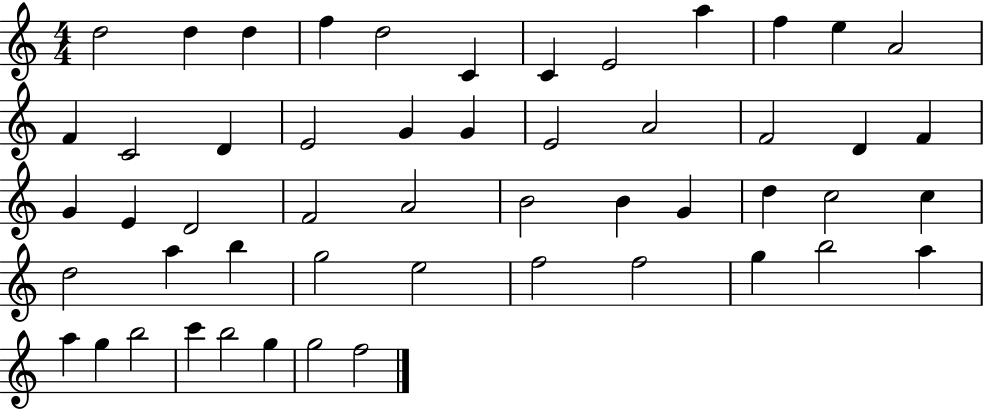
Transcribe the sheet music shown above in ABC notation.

X:1
T:
M:4/4
L:1/8
K:C
d4 d2 d2 | f2 d4 C2 | C2 E4 a2 | f2 e2 A4 |
F2 C4 D2 | E4 G2 G2 | E4 A4 | F4 D2 F2 |
G2 E2 D4 | F4 A4 | B4 B2 G2 | d2 c4 c2 |
d4 a2 b2 | g4 e4 | f4 f4 | g2 b4 a2 |
a2 g2 b4 | c'2 b4 g2 | g4 f4 |]